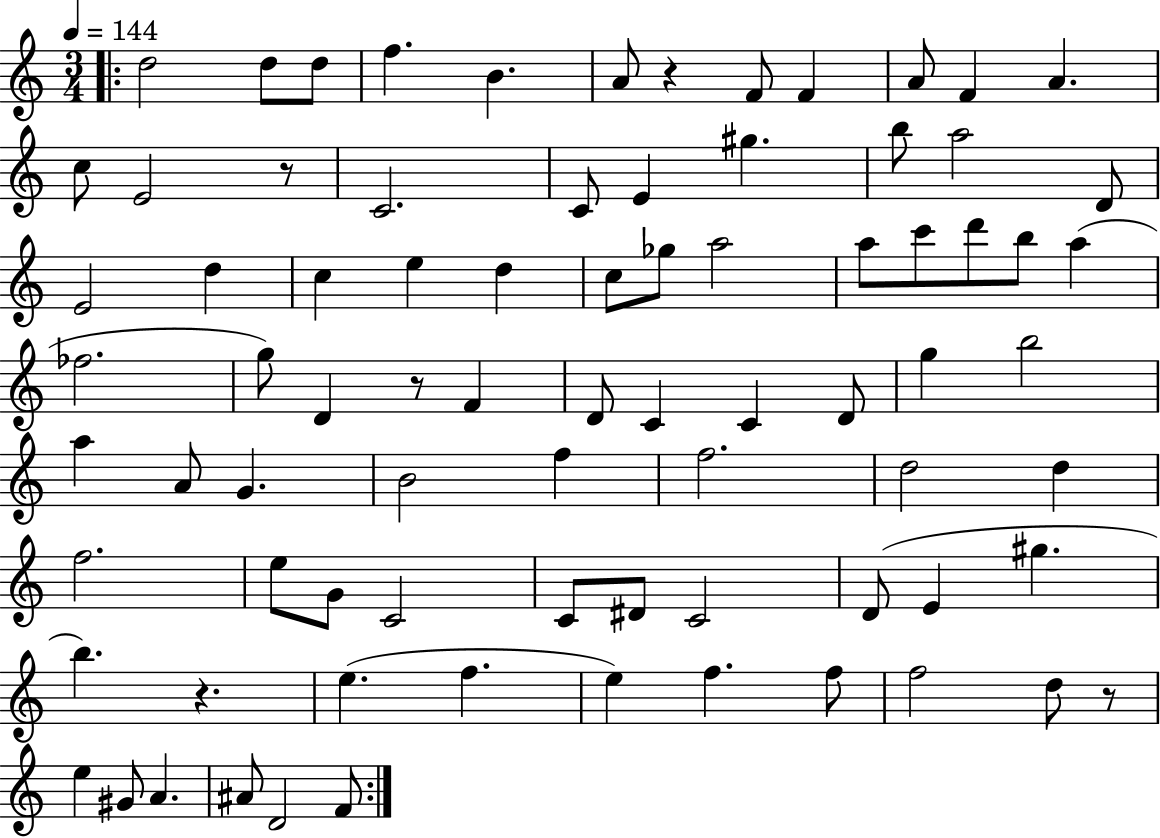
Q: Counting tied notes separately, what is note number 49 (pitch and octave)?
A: F5